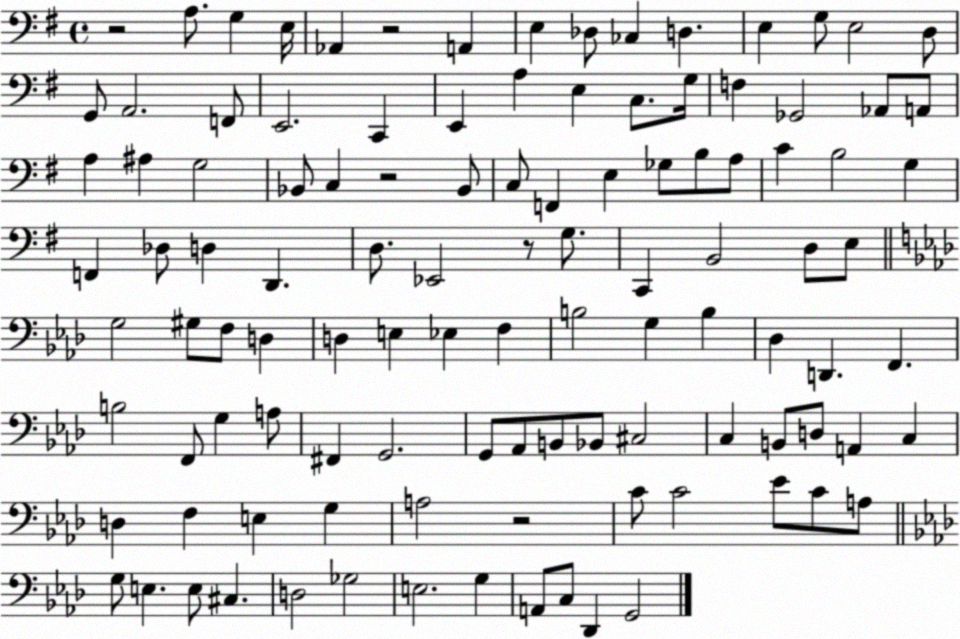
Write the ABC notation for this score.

X:1
T:
M:C
L:1/8
K:G clef=bass
z4 A,3/2 G,2 E,/2 | _A,,2 z4 =A,,2 | E,2 _D, _C,2 =D,3 | E,2 G, E,4 D, |
G,, A,,6 =F,, | E,,6 C,,2 | E,,2 A,2 E,2 C,3/2 G,/2 | =F,2 _G,,4 _A,, =A,, |
A,2 ^A,2 G,4 | _B,, C,2 z4 _B,, | C, =F,,2 E,2 _G, B, A, | C2 B,4 G,2 |
=F,,2 _D, =D,2 =D,,3 | D,3/2 _E,,4 z G,3/2 | C,,2 B,,4 D, E, ||
K:Fm clef=bass
G,4 ^G, F, =D,2 | =D,2 =E,2 _E,2 F,2 | =B,4 G,2 =B,2 | D,2 =D,,3 F,,3 |
=B,4 F,, G,2 =A, | ^F,,2 G,,6 | G,, A,, =B,, _B,, ^C,4 | C,2 =B,, =D, =A,,2 C,2 |
=D,2 F,2 =E,2 G,2 | =A,4 z4 | C C4 E C =A, ||
K:Ab clef=bass
G, =E,3 =E, ^C,3 | =D,4 _G,4 | =E,6 G,2 | =A,, C, D,,2 G,,4 |]